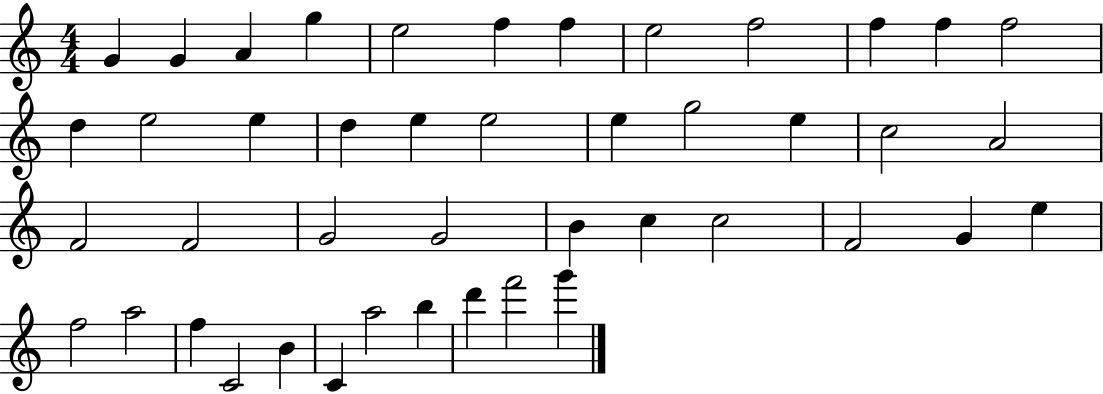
G4/q G4/q A4/q G5/q E5/h F5/q F5/q E5/h F5/h F5/q F5/q F5/h D5/q E5/h E5/q D5/q E5/q E5/h E5/q G5/h E5/q C5/h A4/h F4/h F4/h G4/h G4/h B4/q C5/q C5/h F4/h G4/q E5/q F5/h A5/h F5/q C4/h B4/q C4/q A5/h B5/q D6/q F6/h G6/q